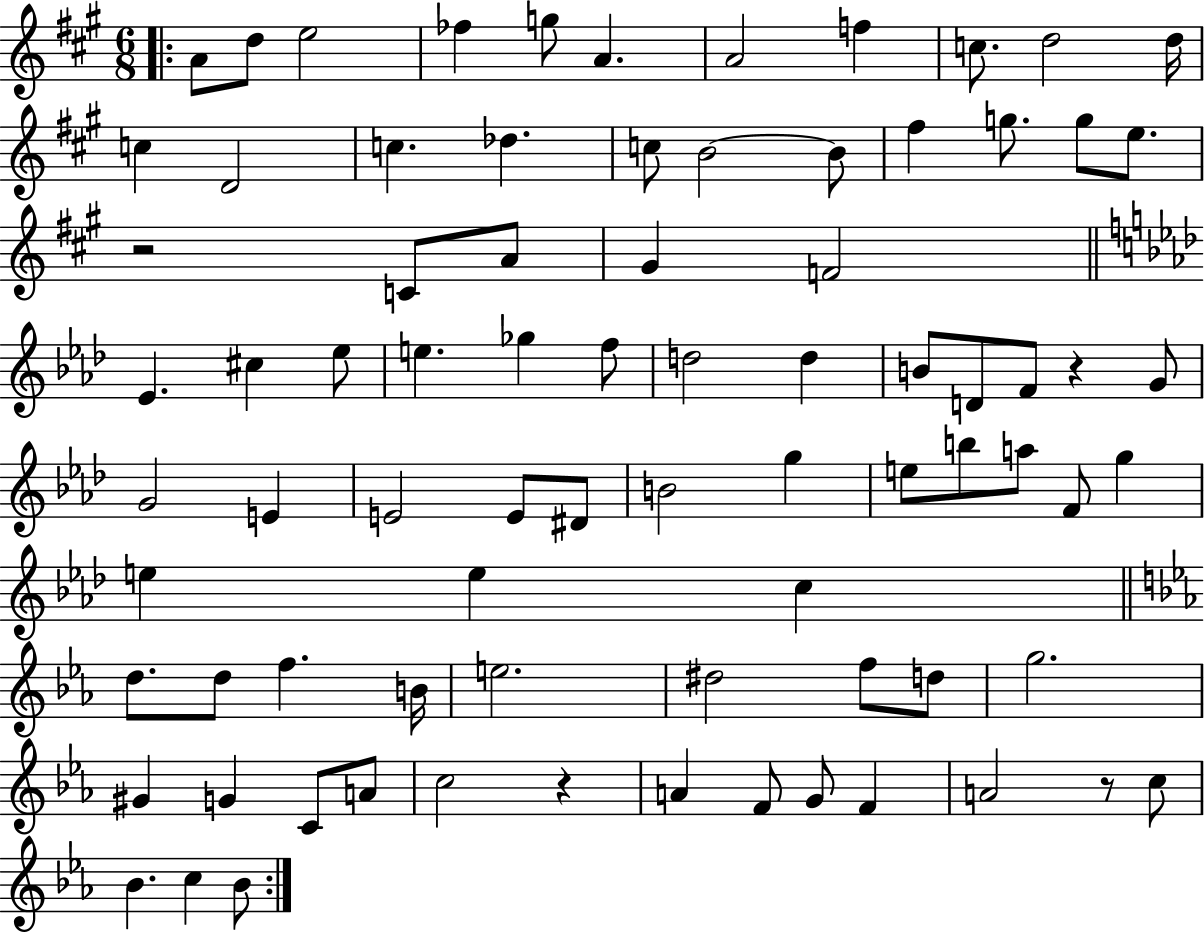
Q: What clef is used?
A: treble